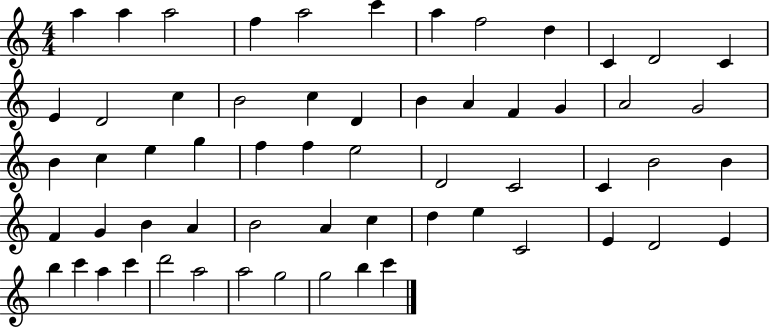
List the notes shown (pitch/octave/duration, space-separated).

A5/q A5/q A5/h F5/q A5/h C6/q A5/q F5/h D5/q C4/q D4/h C4/q E4/q D4/h C5/q B4/h C5/q D4/q B4/q A4/q F4/q G4/q A4/h G4/h B4/q C5/q E5/q G5/q F5/q F5/q E5/h D4/h C4/h C4/q B4/h B4/q F4/q G4/q B4/q A4/q B4/h A4/q C5/q D5/q E5/q C4/h E4/q D4/h E4/q B5/q C6/q A5/q C6/q D6/h A5/h A5/h G5/h G5/h B5/q C6/q